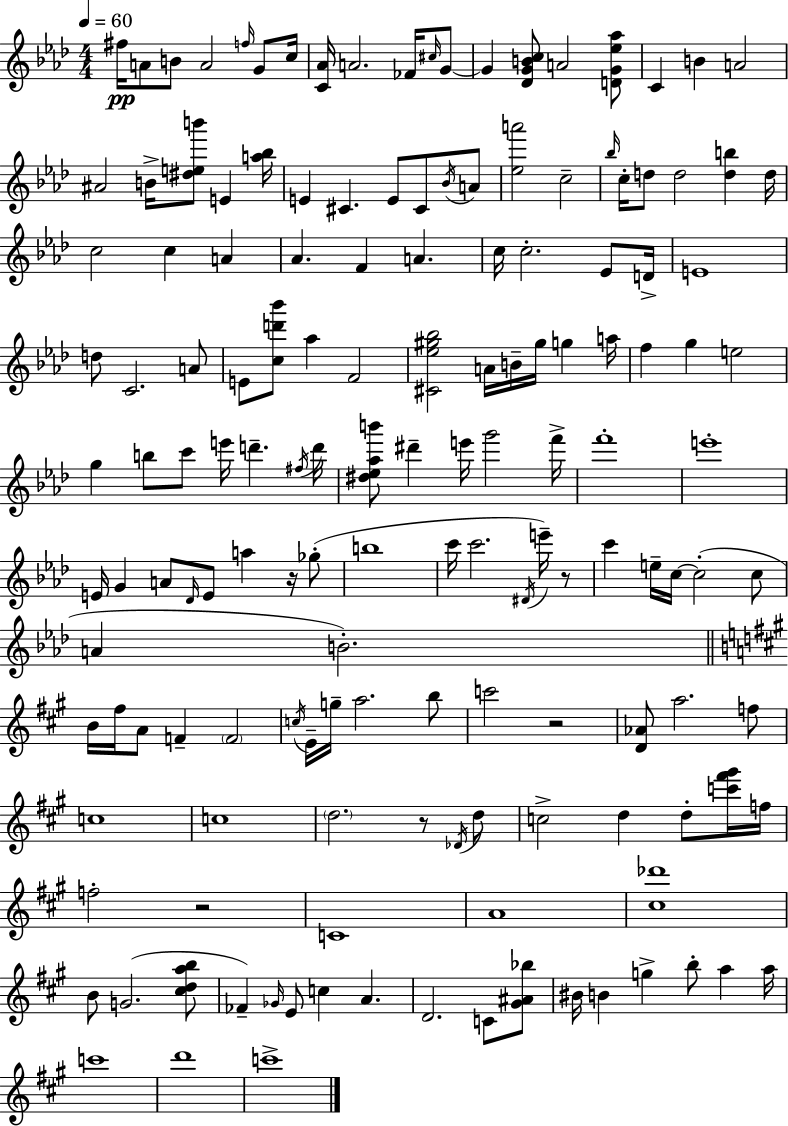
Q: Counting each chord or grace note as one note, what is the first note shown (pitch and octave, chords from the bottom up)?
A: F#5